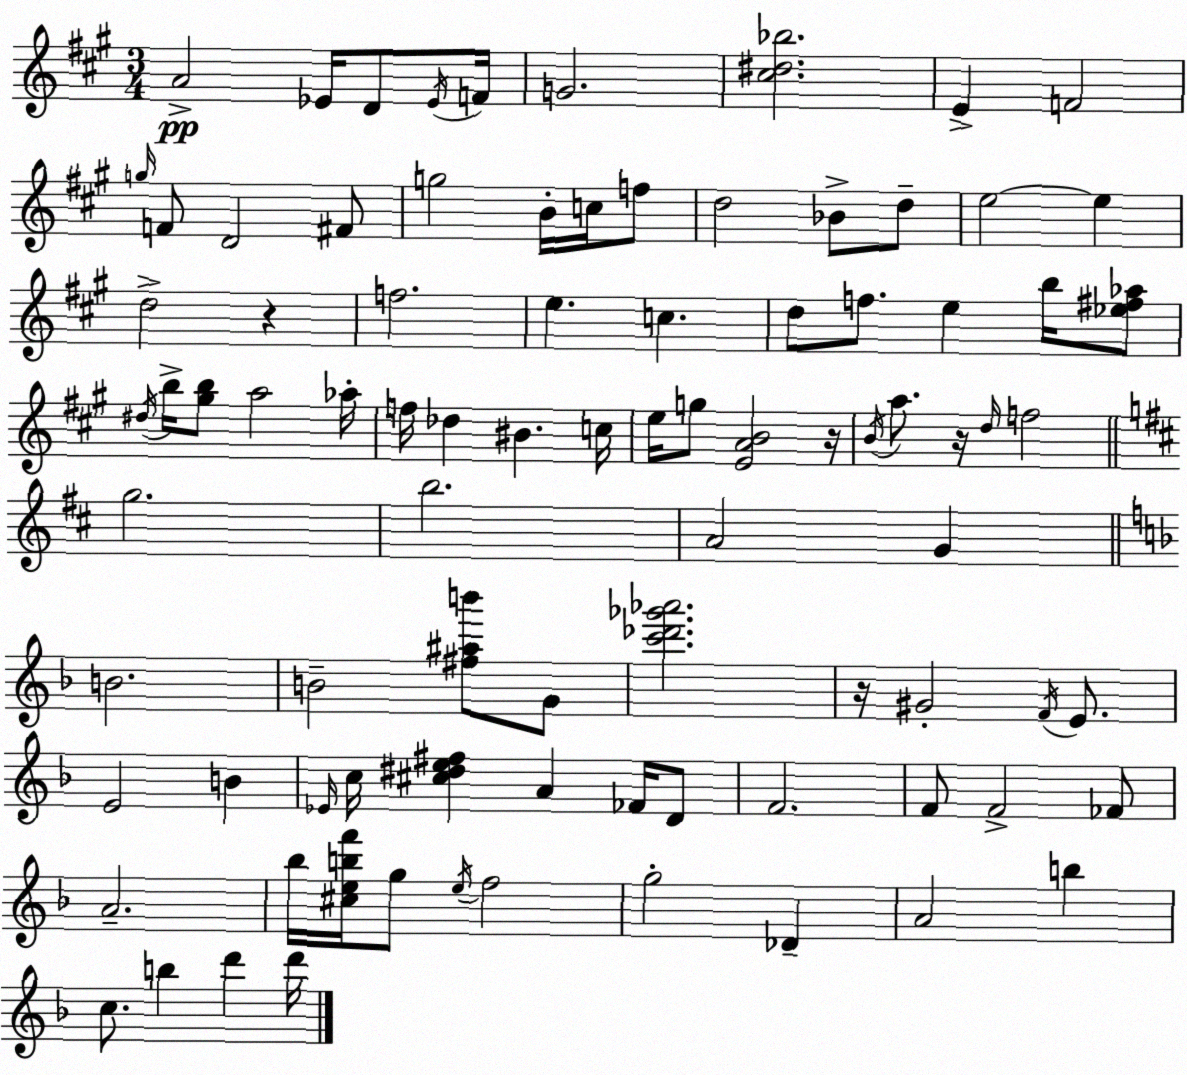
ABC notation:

X:1
T:
M:3/4
L:1/8
K:A
!pp!!accent!A4 _E/2 D {/_E/2} =F/2 | =G6 | [c^d_b]6 | !accent!E2 =F4 |
{=g/2} =F D4 ^F | =g4 .B/2 =c/2 =f | d4 !accent!_B !tenuto!d | e4- e2 |
!accent!d4 z2 | =f6 | e3 =c3 | d =f3/2 e2 b/2 [_e^f_a] |
{/^d/2} !accent!b/2 [gb] a4 ._a/2 | =f/2 _d2 ^B3 =c/2 | e/2 =g [EAB]4 z/2 | {/B/2} a3/2 z/2 {d/2} =f4 ||
K:D
g6 | b6 | A4 G2 ||
K:Dm
=B6 | !tenuto!=B4 [^f^a=b'] G | [c'_d'_g'_a']6 | z/2 .^G4 {/F/2} E3/2 |
E4 =B2 | {_E/2} c/2 [^c^d=e^f]2 A2 _F/2 =D | F6 | F !accent!F4 _F |
!tenuto!A6 | b/2 [^ce=bf']/2 g {/e/2} f4 | .g4 !tenuto!_D2 | A4 =b2 |
c3/2 =b2 d'2 d'/2 |]